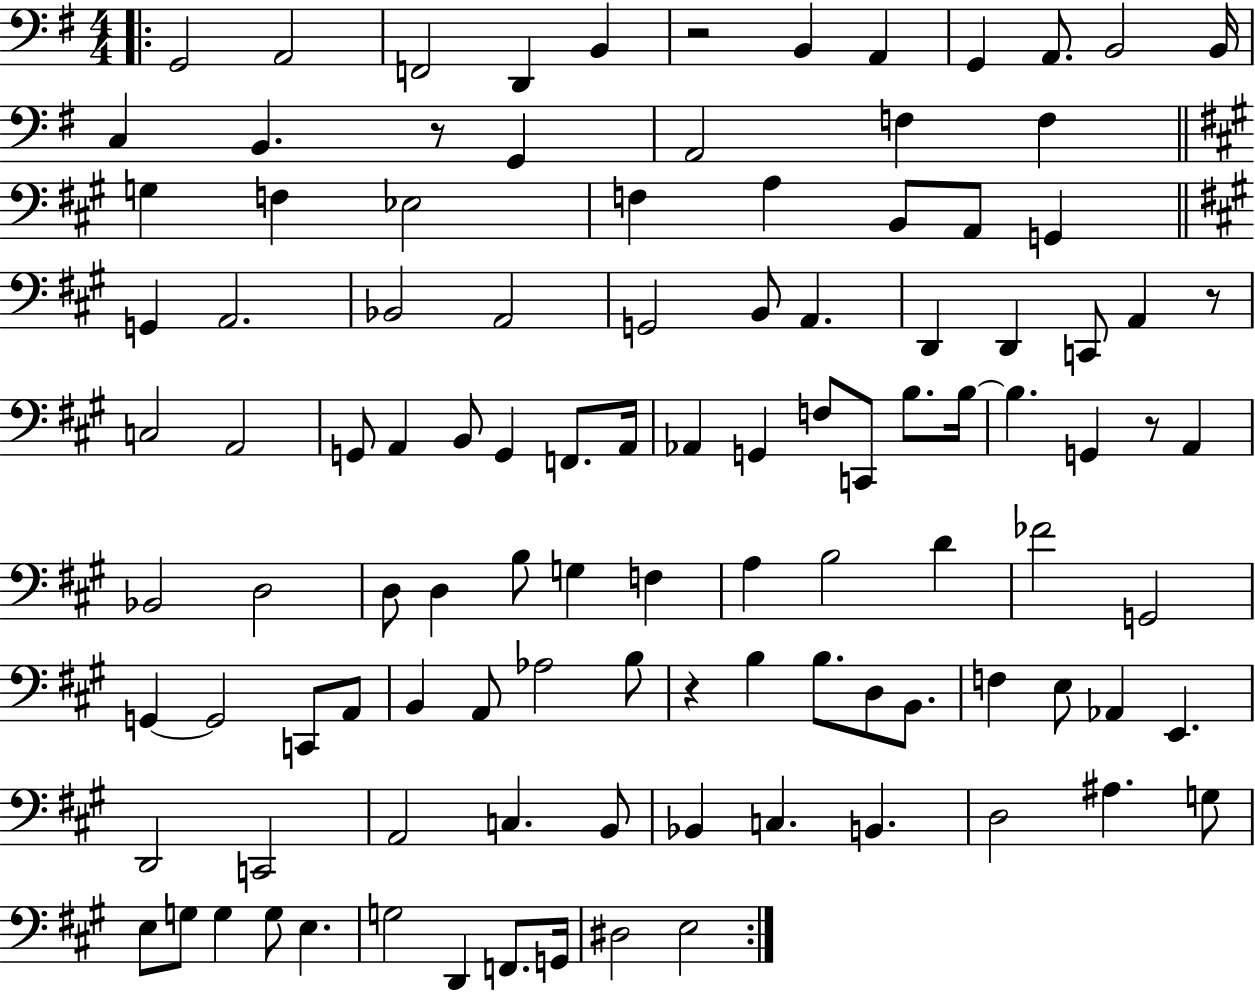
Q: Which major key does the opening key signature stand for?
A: G major